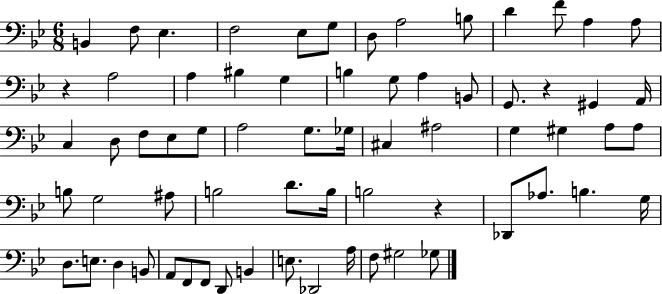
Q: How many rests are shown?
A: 3